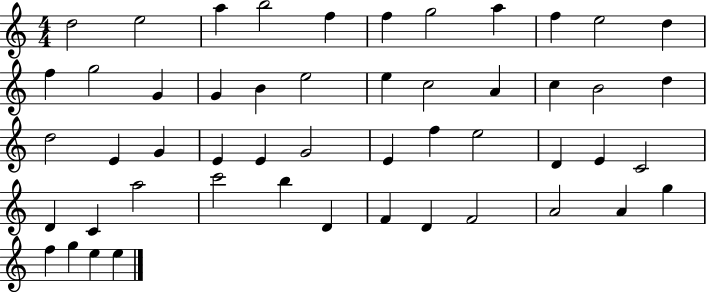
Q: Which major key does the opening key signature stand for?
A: C major